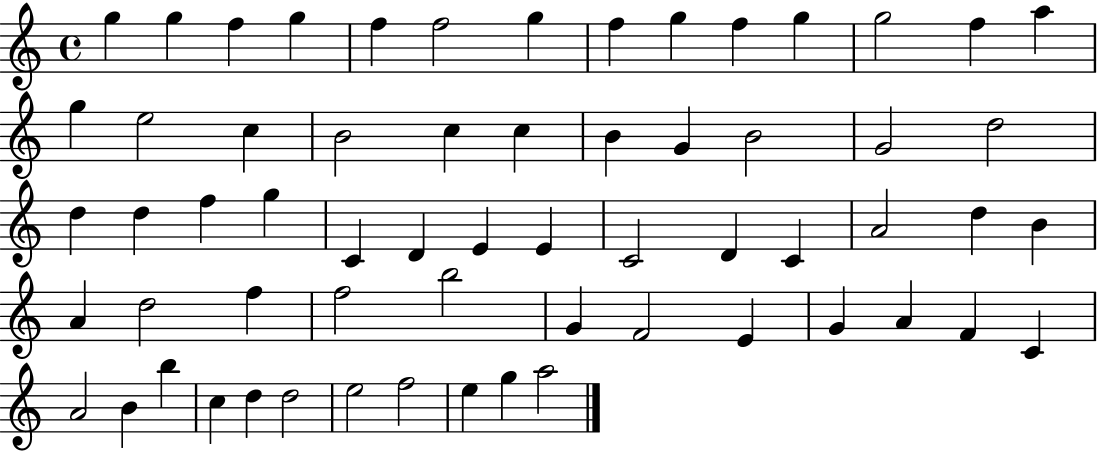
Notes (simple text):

G5/q G5/q F5/q G5/q F5/q F5/h G5/q F5/q G5/q F5/q G5/q G5/h F5/q A5/q G5/q E5/h C5/q B4/h C5/q C5/q B4/q G4/q B4/h G4/h D5/h D5/q D5/q F5/q G5/q C4/q D4/q E4/q E4/q C4/h D4/q C4/q A4/h D5/q B4/q A4/q D5/h F5/q F5/h B5/h G4/q F4/h E4/q G4/q A4/q F4/q C4/q A4/h B4/q B5/q C5/q D5/q D5/h E5/h F5/h E5/q G5/q A5/h